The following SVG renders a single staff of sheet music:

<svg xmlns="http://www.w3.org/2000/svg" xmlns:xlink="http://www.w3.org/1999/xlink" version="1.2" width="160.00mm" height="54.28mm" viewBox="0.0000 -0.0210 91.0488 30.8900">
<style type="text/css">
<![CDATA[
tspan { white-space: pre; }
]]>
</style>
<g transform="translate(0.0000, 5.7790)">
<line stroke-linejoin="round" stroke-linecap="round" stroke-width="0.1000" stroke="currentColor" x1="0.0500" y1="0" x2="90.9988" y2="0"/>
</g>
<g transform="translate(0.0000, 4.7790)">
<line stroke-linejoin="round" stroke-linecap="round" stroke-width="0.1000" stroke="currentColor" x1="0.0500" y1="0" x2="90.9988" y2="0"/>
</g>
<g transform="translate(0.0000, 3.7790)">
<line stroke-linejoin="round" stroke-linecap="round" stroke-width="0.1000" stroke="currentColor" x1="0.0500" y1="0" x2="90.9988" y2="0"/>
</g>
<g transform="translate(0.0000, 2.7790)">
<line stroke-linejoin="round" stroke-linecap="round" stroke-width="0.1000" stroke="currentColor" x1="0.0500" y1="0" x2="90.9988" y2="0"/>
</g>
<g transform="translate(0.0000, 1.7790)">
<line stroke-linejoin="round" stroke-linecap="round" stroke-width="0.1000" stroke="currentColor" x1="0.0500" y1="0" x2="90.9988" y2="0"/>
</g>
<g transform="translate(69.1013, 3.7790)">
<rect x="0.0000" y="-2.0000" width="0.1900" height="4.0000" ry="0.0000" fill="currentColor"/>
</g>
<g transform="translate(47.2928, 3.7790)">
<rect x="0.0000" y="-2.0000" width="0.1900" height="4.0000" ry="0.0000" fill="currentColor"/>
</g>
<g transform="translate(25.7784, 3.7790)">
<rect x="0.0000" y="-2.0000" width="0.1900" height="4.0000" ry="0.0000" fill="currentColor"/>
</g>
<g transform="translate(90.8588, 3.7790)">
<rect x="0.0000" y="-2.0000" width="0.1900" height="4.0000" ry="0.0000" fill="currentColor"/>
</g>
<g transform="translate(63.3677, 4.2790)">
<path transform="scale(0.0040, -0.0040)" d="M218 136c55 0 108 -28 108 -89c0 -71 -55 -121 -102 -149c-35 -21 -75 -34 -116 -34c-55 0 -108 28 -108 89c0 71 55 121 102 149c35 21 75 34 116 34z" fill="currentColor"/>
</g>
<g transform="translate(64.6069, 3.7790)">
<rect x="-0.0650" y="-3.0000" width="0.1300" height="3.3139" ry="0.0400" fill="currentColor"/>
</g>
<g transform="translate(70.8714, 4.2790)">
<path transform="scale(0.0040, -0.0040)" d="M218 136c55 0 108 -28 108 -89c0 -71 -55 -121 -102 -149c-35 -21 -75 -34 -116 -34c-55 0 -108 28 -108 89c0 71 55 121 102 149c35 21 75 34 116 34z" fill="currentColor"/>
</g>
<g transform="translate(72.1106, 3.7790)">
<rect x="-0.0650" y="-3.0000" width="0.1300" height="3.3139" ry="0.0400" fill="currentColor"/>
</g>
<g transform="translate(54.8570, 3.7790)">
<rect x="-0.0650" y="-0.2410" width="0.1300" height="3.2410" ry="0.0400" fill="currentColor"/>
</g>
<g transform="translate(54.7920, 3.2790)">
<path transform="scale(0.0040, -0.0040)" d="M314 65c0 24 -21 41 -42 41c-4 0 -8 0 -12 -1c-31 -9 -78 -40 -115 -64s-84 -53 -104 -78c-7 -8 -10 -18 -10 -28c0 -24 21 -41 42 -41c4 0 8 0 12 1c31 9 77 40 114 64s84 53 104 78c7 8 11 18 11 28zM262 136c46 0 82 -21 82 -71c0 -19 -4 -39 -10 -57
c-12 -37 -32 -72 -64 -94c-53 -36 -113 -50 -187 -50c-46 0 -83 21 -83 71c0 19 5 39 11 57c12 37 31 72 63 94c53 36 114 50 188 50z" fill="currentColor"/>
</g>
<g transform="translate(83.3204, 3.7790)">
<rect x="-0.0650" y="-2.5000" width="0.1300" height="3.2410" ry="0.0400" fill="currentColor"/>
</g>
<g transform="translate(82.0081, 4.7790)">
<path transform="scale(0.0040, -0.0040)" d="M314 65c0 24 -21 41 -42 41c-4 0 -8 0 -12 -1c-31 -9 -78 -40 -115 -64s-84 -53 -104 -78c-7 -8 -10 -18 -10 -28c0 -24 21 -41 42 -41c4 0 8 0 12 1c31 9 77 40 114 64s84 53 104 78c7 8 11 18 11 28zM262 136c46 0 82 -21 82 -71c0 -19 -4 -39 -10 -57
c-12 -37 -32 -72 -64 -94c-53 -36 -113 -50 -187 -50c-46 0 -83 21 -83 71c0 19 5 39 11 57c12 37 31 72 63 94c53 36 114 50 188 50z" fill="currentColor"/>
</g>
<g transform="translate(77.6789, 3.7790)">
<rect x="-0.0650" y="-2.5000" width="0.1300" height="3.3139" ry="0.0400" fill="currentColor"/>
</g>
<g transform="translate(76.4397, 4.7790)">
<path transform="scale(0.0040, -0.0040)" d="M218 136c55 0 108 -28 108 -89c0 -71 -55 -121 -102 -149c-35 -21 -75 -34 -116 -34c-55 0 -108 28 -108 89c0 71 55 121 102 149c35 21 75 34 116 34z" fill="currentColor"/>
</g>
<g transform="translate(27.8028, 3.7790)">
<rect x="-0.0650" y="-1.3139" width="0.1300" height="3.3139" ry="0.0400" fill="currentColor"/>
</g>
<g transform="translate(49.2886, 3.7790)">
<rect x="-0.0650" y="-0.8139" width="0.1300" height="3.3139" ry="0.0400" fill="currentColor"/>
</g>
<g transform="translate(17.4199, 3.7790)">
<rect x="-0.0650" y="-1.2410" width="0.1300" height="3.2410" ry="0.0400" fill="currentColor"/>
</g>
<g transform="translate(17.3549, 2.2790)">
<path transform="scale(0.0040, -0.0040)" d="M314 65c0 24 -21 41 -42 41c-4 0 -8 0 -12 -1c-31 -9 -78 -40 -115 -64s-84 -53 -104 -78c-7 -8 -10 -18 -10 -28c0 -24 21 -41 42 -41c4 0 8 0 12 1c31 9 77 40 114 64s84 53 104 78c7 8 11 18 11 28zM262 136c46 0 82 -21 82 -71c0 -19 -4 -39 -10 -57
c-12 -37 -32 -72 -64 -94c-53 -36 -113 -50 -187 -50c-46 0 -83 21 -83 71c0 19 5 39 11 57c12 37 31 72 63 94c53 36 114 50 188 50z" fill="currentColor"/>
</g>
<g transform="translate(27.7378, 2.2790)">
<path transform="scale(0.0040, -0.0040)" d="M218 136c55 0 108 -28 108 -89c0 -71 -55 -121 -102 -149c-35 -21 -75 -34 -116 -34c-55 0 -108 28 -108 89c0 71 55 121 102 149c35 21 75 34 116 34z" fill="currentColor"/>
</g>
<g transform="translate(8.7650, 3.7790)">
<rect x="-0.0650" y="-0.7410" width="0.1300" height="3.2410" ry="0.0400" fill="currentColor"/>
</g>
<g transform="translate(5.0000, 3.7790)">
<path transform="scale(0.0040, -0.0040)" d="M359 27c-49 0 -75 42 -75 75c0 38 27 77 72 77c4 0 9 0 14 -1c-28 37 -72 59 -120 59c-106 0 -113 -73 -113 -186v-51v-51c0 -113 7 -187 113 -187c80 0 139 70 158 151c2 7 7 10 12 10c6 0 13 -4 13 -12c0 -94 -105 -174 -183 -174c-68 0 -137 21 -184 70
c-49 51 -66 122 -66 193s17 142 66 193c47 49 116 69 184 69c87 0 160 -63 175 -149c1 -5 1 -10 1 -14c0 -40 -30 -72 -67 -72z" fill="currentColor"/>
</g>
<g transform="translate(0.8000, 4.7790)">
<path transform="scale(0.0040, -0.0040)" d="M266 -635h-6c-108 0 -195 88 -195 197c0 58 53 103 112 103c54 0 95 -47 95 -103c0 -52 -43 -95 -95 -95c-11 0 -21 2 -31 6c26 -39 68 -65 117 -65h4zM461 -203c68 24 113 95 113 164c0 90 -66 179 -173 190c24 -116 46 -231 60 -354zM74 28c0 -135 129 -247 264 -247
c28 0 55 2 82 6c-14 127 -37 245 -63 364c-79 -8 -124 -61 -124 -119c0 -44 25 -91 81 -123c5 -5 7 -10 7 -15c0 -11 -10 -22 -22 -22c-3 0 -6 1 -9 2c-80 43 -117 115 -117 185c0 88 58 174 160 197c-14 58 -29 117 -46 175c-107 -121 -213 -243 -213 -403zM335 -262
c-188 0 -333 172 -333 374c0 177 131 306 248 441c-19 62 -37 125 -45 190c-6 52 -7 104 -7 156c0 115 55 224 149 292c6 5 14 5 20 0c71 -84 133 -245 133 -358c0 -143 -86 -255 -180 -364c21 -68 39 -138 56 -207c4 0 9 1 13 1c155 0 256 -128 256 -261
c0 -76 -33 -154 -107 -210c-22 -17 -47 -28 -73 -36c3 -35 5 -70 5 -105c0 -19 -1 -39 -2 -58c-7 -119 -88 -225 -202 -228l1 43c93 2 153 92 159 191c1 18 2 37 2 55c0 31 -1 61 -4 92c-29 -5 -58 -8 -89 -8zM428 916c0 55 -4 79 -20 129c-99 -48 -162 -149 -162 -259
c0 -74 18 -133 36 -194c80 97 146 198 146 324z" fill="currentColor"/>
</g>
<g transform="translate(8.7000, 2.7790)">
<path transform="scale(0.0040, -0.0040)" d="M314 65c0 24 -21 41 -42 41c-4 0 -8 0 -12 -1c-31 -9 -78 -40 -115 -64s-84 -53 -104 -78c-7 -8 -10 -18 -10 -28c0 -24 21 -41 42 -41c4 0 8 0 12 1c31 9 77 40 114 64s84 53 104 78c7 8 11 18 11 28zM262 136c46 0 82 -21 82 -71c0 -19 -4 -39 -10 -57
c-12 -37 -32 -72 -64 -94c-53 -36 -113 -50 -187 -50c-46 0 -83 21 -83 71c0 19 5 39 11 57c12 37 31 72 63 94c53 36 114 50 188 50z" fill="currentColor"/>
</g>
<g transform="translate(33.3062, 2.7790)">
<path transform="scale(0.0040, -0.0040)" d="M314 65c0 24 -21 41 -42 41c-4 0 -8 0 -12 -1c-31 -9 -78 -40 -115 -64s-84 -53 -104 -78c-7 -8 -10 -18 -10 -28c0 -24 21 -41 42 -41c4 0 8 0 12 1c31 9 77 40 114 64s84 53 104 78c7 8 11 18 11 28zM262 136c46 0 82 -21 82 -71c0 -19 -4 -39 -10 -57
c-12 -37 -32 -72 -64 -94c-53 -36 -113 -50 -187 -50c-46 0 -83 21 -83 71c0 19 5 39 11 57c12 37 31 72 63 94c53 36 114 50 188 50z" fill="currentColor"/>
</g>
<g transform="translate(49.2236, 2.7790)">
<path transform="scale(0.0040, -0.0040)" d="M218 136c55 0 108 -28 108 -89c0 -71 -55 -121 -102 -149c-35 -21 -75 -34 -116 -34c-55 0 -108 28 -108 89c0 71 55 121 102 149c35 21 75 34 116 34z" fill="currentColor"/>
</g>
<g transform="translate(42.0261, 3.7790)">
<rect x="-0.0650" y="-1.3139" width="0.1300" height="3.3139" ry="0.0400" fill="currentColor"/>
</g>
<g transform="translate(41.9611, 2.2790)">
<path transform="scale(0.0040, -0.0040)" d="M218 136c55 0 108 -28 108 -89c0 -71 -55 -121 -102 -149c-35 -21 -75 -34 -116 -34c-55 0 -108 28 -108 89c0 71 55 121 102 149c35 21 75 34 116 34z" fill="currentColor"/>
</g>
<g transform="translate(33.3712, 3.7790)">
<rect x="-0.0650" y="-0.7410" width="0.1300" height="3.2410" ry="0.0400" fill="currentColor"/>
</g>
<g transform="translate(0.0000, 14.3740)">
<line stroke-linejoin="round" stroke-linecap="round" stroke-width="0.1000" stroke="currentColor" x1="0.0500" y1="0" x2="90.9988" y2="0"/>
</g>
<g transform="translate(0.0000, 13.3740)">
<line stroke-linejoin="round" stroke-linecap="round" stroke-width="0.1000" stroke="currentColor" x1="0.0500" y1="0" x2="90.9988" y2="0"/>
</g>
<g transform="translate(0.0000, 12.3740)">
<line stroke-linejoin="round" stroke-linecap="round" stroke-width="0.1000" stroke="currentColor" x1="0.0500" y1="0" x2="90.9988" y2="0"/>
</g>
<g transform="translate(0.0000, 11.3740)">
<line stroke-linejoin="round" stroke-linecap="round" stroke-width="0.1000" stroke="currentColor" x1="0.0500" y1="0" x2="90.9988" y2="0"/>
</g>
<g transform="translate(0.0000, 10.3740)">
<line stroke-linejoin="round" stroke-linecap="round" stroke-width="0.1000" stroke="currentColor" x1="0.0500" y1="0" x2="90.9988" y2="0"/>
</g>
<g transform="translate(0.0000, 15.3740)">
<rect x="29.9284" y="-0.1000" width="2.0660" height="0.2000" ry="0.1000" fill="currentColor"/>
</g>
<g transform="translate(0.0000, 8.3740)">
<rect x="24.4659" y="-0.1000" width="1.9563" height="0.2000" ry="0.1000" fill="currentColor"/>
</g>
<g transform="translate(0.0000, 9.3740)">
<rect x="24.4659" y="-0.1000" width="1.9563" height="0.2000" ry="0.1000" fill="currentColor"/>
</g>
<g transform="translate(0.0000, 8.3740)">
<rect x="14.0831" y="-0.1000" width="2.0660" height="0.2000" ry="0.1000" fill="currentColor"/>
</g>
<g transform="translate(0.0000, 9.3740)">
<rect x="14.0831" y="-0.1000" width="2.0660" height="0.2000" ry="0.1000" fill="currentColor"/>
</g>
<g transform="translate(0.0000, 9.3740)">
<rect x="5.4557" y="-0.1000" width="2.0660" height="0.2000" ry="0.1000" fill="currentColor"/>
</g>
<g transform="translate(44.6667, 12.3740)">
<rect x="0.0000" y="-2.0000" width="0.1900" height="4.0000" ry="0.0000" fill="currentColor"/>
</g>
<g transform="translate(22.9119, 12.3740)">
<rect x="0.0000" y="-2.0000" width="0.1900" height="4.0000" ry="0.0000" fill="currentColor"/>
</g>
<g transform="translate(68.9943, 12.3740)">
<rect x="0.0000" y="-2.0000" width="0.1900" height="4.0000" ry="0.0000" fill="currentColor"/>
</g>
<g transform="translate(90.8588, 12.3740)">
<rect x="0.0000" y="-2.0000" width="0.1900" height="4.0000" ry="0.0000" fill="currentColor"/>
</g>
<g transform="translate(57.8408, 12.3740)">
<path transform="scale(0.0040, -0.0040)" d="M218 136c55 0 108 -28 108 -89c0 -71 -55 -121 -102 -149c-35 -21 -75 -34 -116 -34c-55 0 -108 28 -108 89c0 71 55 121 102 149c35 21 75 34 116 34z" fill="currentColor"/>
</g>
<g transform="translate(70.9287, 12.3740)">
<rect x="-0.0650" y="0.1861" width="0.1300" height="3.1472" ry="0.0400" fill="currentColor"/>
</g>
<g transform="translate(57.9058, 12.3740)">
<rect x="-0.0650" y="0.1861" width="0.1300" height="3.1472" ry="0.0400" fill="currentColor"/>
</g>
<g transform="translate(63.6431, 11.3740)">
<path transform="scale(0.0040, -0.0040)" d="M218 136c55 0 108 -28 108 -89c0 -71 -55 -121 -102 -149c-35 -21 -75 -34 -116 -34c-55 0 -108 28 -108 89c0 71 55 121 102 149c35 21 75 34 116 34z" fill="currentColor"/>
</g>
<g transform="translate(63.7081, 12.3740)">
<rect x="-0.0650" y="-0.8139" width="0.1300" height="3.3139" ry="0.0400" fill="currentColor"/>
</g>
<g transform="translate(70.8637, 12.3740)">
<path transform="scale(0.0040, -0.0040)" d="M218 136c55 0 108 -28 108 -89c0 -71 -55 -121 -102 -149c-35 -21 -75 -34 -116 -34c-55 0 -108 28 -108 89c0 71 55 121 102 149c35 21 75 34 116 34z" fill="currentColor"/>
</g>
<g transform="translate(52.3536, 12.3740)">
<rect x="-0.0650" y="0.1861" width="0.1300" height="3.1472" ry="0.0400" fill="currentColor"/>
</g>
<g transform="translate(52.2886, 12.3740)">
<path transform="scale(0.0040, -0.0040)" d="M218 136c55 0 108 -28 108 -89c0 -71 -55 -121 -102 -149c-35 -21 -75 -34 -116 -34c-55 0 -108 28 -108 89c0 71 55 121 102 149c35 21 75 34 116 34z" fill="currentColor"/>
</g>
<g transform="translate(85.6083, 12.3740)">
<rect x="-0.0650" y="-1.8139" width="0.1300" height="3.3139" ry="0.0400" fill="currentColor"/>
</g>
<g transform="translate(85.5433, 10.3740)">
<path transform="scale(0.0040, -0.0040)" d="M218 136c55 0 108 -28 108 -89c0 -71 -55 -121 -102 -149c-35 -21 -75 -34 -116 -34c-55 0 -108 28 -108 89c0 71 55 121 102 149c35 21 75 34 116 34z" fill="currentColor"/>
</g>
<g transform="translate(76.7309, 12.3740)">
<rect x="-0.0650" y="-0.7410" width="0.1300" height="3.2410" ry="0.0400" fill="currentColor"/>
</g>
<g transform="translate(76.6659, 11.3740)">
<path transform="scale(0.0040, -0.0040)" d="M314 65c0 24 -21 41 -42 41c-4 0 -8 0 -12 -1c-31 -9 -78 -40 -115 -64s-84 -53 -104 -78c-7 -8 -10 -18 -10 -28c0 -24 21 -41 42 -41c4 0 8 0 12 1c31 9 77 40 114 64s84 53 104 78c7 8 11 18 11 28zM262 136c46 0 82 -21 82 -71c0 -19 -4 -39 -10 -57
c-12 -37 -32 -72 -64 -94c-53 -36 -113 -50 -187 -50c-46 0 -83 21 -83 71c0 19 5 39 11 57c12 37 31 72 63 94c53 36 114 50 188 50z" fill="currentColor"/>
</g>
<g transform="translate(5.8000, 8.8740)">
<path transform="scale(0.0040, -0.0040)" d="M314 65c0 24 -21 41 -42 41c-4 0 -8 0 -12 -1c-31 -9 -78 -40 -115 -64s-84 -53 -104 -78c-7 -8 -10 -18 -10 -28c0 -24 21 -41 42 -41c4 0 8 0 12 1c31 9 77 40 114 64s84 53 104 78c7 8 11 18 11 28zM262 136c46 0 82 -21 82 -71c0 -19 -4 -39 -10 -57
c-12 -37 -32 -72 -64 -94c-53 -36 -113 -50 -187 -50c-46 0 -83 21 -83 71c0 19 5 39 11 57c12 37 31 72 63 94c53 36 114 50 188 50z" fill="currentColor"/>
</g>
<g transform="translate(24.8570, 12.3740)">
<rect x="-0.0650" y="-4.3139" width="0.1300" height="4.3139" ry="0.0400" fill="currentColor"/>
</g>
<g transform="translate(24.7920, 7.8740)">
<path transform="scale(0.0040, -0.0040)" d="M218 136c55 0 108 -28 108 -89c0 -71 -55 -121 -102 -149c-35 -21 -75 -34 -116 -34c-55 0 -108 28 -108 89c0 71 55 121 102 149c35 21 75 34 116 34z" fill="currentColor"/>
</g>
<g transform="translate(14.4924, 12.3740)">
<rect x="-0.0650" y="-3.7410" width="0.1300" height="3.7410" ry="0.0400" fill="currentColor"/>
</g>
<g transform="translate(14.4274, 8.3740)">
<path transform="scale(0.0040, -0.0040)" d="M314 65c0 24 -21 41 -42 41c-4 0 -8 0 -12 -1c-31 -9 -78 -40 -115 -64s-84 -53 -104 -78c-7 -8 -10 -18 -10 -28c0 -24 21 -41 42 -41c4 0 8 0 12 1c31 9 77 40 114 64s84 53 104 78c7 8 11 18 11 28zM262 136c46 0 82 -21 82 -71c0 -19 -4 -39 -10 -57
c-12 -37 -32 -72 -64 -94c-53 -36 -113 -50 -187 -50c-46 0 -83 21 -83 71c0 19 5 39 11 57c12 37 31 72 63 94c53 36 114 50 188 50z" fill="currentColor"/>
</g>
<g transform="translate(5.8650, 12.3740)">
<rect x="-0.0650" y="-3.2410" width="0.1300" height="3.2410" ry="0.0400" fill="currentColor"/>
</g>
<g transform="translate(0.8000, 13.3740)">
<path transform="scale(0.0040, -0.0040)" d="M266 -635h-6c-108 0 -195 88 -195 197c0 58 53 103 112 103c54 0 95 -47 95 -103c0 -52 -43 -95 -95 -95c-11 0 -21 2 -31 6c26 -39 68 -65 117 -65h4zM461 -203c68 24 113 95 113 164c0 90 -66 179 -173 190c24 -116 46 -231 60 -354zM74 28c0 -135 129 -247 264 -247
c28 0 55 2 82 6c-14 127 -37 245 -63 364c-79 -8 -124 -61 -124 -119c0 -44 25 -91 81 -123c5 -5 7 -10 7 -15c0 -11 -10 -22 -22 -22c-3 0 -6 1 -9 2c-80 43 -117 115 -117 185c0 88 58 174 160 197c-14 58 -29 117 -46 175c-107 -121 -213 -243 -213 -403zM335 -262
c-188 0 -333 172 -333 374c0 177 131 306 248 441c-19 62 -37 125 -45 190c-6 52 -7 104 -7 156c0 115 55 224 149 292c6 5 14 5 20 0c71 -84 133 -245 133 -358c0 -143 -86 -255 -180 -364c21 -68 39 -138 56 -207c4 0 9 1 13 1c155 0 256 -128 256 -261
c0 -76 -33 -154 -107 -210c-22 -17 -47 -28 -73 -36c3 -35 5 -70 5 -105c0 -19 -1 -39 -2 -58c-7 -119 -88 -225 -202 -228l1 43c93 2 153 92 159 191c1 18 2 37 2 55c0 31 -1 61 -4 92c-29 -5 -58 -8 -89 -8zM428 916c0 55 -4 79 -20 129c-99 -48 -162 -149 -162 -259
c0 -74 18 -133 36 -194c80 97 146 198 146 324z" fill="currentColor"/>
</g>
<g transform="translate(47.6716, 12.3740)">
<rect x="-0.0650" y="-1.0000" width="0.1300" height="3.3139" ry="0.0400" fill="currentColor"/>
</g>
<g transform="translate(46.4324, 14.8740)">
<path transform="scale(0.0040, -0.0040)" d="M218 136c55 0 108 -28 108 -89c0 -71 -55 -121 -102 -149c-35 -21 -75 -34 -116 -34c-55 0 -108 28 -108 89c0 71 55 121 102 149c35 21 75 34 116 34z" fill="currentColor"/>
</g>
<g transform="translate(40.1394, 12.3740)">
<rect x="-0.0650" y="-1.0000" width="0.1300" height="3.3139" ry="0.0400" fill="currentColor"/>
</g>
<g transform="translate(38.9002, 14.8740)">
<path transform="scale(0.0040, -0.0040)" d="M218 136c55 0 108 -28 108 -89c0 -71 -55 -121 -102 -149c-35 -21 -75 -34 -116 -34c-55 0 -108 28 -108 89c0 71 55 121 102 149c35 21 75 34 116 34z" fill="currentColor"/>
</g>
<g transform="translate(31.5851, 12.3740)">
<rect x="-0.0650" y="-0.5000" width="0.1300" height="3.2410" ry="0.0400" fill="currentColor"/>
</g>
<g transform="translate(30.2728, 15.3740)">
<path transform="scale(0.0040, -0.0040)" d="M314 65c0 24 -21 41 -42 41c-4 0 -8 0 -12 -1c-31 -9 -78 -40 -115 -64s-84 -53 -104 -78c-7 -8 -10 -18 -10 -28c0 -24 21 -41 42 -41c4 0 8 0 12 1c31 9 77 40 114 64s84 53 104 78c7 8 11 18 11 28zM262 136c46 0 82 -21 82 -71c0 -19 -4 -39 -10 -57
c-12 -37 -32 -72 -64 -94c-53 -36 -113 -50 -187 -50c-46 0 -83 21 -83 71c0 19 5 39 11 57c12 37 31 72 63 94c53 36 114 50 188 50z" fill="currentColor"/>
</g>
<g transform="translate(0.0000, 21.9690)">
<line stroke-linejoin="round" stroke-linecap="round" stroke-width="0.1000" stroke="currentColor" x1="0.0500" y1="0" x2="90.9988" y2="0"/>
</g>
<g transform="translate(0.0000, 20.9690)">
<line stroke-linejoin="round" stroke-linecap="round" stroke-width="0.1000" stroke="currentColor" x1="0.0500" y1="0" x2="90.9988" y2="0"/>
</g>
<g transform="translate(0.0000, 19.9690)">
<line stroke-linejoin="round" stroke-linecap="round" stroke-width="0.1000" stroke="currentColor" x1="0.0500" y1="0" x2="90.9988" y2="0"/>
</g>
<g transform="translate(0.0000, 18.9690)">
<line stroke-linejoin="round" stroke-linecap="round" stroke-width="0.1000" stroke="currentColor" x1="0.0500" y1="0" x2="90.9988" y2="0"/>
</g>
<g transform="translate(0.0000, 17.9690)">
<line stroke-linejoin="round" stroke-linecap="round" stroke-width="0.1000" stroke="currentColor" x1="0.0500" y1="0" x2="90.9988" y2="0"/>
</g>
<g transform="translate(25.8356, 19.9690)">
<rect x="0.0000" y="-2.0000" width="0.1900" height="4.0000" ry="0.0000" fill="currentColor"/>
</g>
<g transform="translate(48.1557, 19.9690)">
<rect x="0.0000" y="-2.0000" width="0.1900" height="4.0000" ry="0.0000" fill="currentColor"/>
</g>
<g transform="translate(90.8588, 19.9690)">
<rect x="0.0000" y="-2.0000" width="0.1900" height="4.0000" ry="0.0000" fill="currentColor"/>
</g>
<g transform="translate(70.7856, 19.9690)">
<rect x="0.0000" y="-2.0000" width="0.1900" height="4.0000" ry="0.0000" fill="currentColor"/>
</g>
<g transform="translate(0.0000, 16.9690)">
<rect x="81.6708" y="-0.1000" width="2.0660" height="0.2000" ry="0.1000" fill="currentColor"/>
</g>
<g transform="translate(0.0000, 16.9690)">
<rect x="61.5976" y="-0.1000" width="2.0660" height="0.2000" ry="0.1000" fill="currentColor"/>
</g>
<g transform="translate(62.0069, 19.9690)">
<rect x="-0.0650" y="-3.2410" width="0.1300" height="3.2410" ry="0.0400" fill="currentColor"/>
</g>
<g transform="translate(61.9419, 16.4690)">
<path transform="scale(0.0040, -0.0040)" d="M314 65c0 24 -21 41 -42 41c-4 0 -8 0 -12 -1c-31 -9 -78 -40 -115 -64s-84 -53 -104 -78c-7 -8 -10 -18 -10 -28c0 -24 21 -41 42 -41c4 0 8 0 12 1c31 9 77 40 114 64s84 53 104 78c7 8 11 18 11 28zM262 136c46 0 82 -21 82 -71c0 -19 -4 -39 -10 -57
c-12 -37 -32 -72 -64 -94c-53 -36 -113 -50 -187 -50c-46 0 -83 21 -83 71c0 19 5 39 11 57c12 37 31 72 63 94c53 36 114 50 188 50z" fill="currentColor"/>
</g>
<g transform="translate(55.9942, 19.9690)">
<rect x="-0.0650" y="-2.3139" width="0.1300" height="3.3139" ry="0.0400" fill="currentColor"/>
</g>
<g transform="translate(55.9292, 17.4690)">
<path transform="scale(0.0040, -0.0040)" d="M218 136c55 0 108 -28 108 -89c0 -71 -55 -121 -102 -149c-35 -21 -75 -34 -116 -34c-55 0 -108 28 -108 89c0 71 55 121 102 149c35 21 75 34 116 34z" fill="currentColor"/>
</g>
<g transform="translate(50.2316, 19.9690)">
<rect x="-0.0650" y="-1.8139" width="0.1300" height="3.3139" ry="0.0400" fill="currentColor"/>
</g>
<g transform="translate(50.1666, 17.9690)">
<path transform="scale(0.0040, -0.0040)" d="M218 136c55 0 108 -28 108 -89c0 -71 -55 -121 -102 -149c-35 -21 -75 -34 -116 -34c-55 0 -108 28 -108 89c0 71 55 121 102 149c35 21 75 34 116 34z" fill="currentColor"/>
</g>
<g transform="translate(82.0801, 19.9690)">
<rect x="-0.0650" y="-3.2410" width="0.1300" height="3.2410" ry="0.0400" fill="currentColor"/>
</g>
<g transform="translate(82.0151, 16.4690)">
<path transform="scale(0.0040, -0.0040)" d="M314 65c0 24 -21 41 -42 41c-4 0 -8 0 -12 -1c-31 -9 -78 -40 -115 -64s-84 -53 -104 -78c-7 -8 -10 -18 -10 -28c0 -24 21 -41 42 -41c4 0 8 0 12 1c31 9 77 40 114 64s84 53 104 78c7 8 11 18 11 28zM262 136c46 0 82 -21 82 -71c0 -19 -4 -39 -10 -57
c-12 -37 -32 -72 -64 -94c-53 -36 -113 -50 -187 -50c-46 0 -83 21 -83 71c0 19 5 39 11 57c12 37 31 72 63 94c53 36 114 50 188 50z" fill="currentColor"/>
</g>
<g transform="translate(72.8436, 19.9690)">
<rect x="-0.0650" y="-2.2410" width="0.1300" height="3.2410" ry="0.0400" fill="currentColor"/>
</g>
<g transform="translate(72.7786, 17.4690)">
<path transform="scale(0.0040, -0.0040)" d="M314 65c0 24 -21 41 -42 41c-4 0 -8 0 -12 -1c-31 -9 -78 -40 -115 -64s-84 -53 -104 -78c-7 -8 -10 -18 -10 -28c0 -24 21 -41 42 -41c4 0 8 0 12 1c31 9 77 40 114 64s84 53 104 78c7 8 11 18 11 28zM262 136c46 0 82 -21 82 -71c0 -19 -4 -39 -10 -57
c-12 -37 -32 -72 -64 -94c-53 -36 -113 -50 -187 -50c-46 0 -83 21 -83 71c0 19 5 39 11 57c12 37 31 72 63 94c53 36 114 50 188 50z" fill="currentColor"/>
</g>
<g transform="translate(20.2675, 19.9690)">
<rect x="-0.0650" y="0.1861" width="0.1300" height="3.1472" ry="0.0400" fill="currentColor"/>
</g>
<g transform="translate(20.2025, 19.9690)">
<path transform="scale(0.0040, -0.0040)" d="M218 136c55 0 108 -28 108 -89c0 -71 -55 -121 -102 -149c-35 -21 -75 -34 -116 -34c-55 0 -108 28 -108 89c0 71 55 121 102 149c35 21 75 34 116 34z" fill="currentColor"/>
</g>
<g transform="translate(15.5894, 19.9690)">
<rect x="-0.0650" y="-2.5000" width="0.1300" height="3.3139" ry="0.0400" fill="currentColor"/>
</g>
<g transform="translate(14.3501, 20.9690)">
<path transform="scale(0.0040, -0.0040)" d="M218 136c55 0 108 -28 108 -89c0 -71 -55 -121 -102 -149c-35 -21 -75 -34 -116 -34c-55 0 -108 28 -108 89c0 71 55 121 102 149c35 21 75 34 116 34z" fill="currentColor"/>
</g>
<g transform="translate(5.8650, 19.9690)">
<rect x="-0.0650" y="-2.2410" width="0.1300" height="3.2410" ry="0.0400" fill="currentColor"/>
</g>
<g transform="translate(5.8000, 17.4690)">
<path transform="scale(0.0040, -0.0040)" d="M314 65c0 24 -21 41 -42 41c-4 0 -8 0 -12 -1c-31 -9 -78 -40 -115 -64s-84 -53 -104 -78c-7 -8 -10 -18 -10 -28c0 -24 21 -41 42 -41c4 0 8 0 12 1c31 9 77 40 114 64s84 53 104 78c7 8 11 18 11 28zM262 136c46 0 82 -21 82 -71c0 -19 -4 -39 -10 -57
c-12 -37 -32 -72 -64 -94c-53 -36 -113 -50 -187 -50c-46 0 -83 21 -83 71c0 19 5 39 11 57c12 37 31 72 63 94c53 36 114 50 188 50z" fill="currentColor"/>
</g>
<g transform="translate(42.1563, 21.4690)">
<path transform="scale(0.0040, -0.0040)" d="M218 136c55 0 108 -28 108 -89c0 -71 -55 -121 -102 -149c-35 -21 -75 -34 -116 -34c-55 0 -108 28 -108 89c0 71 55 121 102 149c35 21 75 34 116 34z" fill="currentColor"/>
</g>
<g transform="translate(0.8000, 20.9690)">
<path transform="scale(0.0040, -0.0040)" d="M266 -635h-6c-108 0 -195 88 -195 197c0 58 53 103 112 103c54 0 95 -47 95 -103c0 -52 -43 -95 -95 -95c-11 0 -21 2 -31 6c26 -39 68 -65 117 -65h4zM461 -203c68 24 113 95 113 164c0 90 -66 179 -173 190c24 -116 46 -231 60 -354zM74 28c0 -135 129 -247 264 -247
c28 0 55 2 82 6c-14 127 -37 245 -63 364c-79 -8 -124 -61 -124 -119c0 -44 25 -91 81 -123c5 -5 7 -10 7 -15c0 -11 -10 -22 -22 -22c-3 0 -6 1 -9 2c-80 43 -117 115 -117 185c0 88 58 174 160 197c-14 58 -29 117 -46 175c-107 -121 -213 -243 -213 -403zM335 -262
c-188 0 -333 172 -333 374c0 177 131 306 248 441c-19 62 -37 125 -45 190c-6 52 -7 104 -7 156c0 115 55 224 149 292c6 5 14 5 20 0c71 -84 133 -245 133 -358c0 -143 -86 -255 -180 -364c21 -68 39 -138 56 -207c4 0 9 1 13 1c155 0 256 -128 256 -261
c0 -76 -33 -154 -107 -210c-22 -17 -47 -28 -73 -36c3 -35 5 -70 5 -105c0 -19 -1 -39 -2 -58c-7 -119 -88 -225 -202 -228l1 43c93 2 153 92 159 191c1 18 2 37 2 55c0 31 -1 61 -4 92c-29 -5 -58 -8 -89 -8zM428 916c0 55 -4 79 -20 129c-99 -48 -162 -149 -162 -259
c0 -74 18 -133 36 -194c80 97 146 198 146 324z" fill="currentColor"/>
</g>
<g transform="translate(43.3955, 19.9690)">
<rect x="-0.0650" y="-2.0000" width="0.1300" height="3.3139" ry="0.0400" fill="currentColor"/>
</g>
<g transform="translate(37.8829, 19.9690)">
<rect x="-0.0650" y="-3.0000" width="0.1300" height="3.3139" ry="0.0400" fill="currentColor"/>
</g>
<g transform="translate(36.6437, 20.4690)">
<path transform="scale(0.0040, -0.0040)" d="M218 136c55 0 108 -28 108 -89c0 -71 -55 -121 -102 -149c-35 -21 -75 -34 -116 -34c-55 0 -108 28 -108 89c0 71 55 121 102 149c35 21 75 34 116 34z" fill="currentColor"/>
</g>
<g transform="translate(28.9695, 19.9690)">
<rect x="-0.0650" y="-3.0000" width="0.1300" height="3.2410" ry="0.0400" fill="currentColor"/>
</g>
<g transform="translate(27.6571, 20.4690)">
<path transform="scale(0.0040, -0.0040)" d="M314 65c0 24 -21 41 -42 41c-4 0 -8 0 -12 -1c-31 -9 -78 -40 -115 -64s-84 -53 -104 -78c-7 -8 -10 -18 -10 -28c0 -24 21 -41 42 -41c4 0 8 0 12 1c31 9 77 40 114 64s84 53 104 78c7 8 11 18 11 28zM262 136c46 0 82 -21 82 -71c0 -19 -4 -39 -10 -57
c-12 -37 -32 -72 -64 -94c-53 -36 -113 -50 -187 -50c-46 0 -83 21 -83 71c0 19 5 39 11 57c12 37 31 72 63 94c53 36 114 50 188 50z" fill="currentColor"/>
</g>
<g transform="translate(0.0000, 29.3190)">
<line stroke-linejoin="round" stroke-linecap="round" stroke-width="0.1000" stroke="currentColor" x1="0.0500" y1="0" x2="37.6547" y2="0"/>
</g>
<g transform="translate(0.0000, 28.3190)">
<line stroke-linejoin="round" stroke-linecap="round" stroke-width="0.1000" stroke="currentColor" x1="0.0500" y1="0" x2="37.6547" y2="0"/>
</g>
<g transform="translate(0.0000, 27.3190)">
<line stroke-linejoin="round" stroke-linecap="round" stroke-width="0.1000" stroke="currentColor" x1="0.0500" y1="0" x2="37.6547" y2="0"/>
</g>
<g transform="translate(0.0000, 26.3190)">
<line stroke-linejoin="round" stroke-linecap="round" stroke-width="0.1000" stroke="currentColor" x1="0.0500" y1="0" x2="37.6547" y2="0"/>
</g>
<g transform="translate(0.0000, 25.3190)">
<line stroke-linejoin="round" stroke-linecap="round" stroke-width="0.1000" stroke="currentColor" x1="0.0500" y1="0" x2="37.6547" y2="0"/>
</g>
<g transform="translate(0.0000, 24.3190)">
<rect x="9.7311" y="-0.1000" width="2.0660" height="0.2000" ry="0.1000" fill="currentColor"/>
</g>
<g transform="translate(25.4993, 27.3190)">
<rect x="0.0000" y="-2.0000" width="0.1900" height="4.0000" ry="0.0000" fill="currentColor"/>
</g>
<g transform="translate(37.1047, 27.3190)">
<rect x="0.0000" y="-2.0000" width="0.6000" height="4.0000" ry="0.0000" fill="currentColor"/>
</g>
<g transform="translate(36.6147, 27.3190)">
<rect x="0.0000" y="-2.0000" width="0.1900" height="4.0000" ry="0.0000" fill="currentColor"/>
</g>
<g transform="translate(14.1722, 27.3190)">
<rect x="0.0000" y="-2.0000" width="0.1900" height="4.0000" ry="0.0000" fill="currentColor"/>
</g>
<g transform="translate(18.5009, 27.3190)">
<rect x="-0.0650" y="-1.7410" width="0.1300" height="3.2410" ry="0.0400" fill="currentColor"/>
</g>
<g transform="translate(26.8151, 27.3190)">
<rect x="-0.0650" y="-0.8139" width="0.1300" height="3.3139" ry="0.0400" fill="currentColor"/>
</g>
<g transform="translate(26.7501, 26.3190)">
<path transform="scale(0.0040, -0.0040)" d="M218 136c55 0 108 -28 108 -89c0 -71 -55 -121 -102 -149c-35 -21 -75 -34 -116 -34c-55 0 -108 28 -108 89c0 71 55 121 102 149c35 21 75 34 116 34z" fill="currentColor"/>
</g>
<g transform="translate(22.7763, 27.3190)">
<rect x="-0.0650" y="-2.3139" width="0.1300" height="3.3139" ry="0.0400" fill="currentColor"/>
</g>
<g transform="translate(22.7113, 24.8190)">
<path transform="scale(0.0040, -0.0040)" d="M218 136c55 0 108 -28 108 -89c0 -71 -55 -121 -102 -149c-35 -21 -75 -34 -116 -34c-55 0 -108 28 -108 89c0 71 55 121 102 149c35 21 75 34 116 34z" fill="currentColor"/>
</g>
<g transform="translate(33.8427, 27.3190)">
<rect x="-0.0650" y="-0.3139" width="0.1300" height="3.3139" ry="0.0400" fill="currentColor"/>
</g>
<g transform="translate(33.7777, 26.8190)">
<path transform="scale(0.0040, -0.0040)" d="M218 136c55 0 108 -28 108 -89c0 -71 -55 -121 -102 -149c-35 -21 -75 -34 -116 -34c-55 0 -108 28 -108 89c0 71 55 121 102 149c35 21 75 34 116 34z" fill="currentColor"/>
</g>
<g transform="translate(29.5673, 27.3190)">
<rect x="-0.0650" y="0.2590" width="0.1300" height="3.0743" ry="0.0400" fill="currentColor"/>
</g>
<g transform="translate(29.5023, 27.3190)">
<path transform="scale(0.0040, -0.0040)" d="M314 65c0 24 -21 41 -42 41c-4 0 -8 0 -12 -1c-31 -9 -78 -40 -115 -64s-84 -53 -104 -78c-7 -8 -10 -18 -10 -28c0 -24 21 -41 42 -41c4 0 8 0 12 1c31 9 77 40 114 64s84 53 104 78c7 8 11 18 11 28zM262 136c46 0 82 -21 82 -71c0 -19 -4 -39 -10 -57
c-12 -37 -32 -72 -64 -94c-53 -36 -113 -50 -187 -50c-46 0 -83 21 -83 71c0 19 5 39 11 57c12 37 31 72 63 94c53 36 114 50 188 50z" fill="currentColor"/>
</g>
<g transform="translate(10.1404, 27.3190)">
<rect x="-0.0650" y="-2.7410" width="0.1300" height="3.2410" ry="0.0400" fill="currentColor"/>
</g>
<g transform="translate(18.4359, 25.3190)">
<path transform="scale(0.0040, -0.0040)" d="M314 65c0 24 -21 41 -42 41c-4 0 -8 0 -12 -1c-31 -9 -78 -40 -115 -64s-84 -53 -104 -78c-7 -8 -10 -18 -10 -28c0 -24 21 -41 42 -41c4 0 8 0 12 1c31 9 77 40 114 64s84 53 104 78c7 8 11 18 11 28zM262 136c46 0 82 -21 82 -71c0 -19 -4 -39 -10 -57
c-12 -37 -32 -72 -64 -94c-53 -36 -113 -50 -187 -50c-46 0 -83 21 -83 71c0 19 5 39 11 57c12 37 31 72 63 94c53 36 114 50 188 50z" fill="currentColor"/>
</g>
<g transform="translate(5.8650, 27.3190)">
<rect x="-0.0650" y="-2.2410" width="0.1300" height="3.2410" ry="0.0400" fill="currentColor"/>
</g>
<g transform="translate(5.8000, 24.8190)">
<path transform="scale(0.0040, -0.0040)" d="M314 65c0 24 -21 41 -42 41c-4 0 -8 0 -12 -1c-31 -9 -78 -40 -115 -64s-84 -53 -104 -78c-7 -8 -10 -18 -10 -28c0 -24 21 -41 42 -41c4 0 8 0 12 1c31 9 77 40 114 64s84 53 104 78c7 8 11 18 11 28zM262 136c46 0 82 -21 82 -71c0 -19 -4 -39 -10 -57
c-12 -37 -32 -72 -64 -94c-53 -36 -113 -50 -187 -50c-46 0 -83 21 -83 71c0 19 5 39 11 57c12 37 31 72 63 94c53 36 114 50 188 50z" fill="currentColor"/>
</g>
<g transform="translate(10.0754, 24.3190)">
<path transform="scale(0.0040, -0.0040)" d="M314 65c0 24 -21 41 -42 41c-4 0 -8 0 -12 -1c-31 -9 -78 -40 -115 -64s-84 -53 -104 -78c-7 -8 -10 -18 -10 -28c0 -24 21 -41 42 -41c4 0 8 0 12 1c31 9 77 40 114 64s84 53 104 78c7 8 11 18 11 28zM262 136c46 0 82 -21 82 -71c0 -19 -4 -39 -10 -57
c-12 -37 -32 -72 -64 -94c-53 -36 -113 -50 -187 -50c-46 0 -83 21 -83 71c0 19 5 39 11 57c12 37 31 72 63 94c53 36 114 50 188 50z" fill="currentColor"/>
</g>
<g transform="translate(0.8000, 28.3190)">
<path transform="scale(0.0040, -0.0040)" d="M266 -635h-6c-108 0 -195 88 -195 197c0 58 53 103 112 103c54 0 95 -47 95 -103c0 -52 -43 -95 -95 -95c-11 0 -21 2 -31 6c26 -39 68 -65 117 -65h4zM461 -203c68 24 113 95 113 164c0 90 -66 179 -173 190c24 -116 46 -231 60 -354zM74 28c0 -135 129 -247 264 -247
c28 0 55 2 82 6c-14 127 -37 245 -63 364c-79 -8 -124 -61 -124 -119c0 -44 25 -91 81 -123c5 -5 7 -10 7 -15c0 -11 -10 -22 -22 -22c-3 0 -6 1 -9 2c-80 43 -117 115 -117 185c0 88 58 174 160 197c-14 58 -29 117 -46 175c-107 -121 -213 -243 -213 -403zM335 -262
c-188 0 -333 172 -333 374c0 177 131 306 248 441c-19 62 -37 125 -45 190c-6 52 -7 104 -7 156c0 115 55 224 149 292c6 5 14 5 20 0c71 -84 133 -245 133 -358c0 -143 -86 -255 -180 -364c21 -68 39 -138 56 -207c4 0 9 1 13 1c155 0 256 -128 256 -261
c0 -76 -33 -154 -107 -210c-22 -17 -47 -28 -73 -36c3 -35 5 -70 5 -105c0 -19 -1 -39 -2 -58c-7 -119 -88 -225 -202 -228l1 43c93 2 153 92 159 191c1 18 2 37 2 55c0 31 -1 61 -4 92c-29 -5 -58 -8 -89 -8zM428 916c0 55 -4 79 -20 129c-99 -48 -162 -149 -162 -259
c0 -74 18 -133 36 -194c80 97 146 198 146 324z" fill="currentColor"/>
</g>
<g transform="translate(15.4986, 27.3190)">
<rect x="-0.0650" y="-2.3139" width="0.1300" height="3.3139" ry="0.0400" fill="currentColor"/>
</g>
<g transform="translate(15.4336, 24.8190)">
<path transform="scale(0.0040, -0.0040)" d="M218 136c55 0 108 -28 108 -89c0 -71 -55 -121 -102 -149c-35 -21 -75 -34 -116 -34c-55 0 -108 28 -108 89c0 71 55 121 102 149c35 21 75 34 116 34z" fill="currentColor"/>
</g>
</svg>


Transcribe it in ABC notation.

X:1
T:
M:C
L:1/8
K:C
d4 e4 | e2 d4 e2 | d2 c4 A2 | A2 G2 G4 |
b4 c'4 | d'2 C4 D2 | D2 B2 B2 d2 | B2 d4 f2 |
g4 G2 B2 | A4 A2 F2 | f2 g2 b4 | g4 b4 |
g4 a4 | g2 f4 g2 | d2 B4 c2 |]